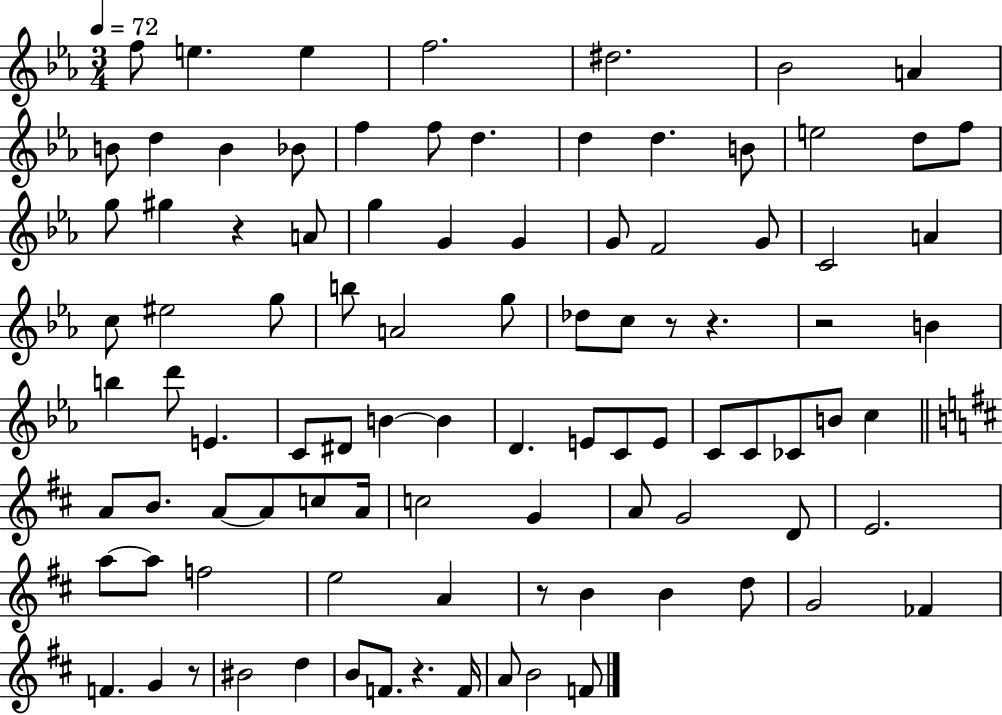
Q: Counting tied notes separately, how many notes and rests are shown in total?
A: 95